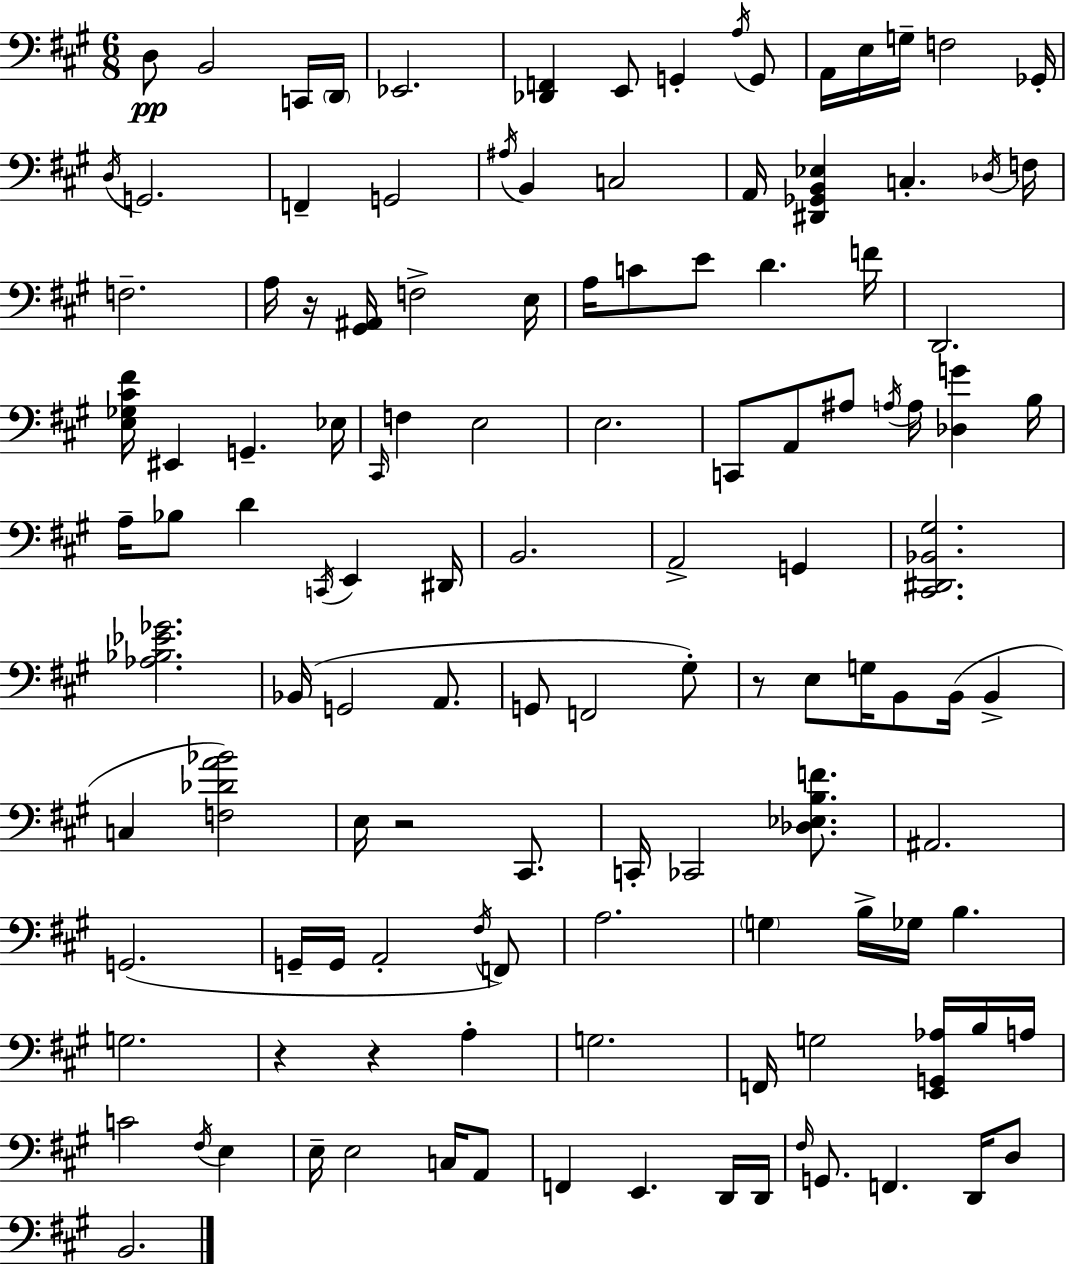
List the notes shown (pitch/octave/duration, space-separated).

D3/e B2/h C2/s D2/s Eb2/h. [Db2,F2]/q E2/e G2/q {A3/s} G2/e A2/s E3/s G3/s F3/h Gb2/s {D3/s} G2/h. F2/q G2/h {A#3/s} B2/q C3/h A2/s [D#2,Gb2,B2,Eb3]/q C3/q. {Db3/s} F3/s F3/h. A3/s R/s [G#2,A#2]/s F3/h E3/s A3/s C4/e E4/e D4/q. F4/s D2/h. [E3,Gb3,C#4,F#4]/s E#2/q G2/q. Eb3/s {C#2/s} F3/q E3/h E3/h. C2/e A2/e A#3/e {A3/s} A3/s [Db3,G4]/q B3/s A3/s Bb3/e D4/q {C2/s} E2/q D#2/s B2/h. A2/h G2/q [C#2,D#2,Bb2,G#3]/h. [Ab3,Bb3,Eb4,Gb4]/h. Bb2/s G2/h A2/e. G2/e F2/h G#3/e R/e E3/e G3/s B2/e B2/s B2/q C3/q [F3,Db4,A4,Bb4]/h E3/s R/h C#2/e. C2/s Cb2/h [Db3,Eb3,B3,F4]/e. A#2/h. G2/h. G2/s G2/s A2/h {F#3/s} F2/e A3/h. G3/q B3/s Gb3/s B3/q. G3/h. R/q R/q A3/q G3/h. F2/s G3/h [E2,G2,Ab3]/s B3/s A3/s C4/h {F#3/s} E3/q E3/s E3/h C3/s A2/e F2/q E2/q. D2/s D2/s {F#3/s} G2/e. F2/q. D2/s D3/e B2/h.